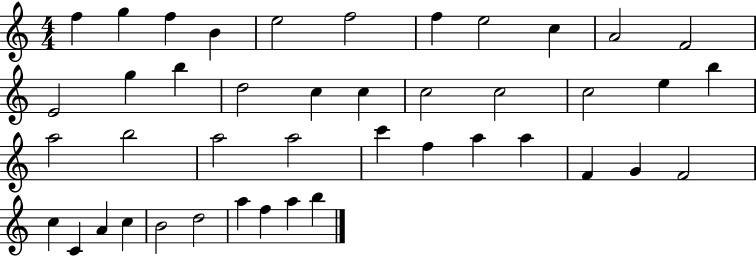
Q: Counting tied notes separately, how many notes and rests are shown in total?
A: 43